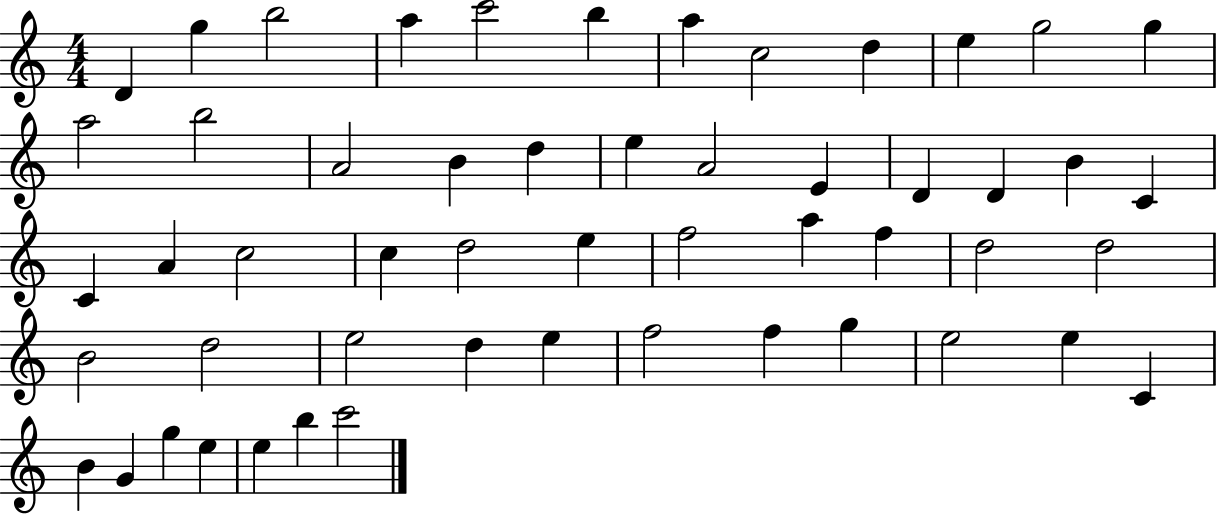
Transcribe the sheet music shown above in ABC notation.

X:1
T:
M:4/4
L:1/8
K:C
D2 g2 b4 | a2 c'4 b2 | a2 c4 d2 | e2 g4 g2 |
a4 b4 | A4 B2 d2 | e2 A4 E2 | D2 D2 B2 C2 |
C2 A2 c4 | c2 d4 e2 | f4 a2 f2 | d4 d4 |
B4 d4 | e4 d2 e2 | f4 f2 g2 | e4 e2 C2 |
B2 G2 g2 e2 | e2 b2 c'4 |]